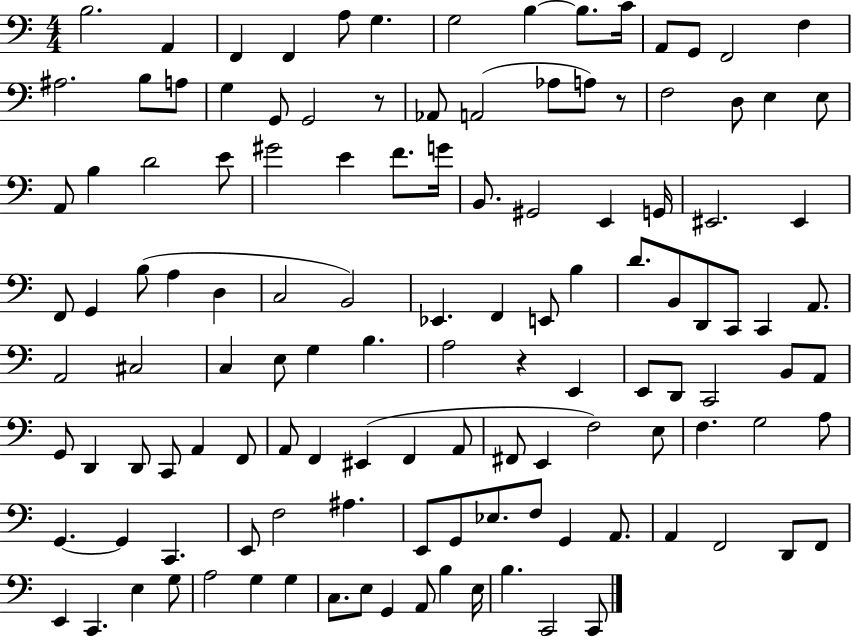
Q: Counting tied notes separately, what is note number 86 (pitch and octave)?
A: F3